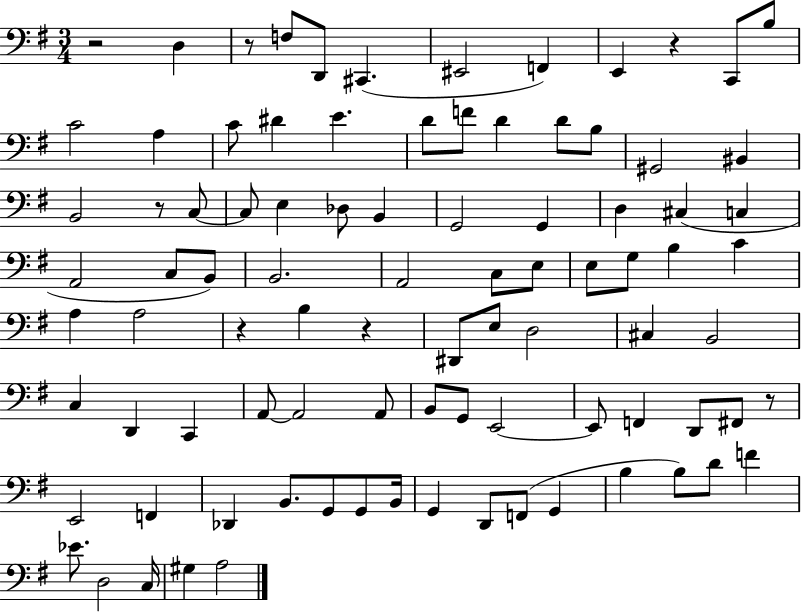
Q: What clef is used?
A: bass